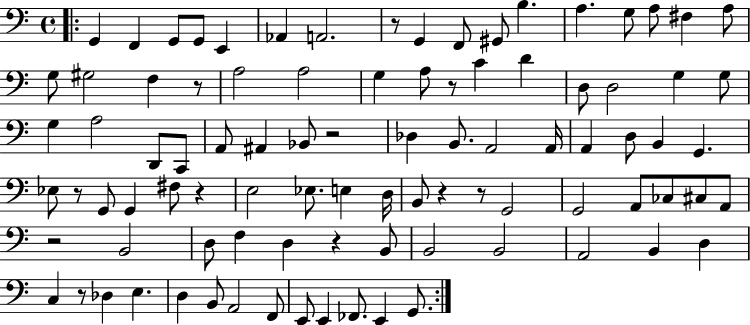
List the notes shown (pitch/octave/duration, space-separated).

G2/q F2/q G2/e G2/e E2/q Ab2/q A2/h. R/e G2/q F2/e G#2/e B3/q. A3/q. G3/e A3/e F#3/q A3/e G3/e G#3/h F3/q R/e A3/h A3/h G3/q A3/e R/e C4/q D4/q D3/e D3/h G3/q G3/e G3/q A3/h D2/e C2/e A2/e A#2/q Bb2/e R/h Db3/q B2/e. A2/h A2/s A2/q D3/e B2/q G2/q. Eb3/e R/e G2/e G2/q F#3/e R/q E3/h Eb3/e. E3/q D3/s B2/e R/q R/e G2/h G2/h A2/e Cb3/e C#3/e A2/e R/h B2/h D3/e F3/q D3/q R/q B2/e B2/h B2/h A2/h B2/q D3/q C3/q R/e Db3/q E3/q. D3/q B2/e A2/h F2/e E2/e E2/q Fb2/e. E2/q G2/e.